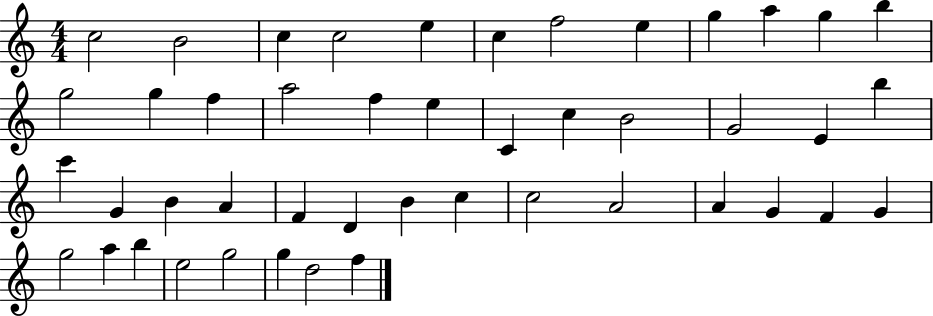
C5/h B4/h C5/q C5/h E5/q C5/q F5/h E5/q G5/q A5/q G5/q B5/q G5/h G5/q F5/q A5/h F5/q E5/q C4/q C5/q B4/h G4/h E4/q B5/q C6/q G4/q B4/q A4/q F4/q D4/q B4/q C5/q C5/h A4/h A4/q G4/q F4/q G4/q G5/h A5/q B5/q E5/h G5/h G5/q D5/h F5/q